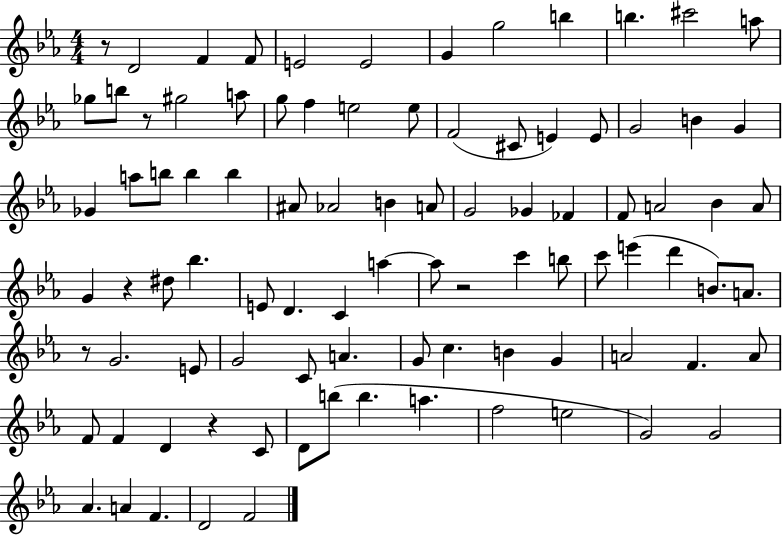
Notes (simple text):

R/e D4/h F4/q F4/e E4/h E4/h G4/q G5/h B5/q B5/q. C#6/h A5/e Gb5/e B5/e R/e G#5/h A5/e G5/e F5/q E5/h E5/e F4/h C#4/e E4/q E4/e G4/h B4/q G4/q Gb4/q A5/e B5/e B5/q B5/q A#4/e Ab4/h B4/q A4/e G4/h Gb4/q Fb4/q F4/e A4/h Bb4/q A4/e G4/q R/q D#5/e Bb5/q. E4/e D4/q. C4/q A5/q A5/e R/h C6/q B5/e C6/e E6/q D6/q B4/e. A4/e. R/e G4/h. E4/e G4/h C4/e A4/q. G4/e C5/q. B4/q G4/q A4/h F4/q. A4/e F4/e F4/q D4/q R/q C4/e D4/e B5/e B5/q. A5/q. F5/h E5/h G4/h G4/h Ab4/q. A4/q F4/q. D4/h F4/h